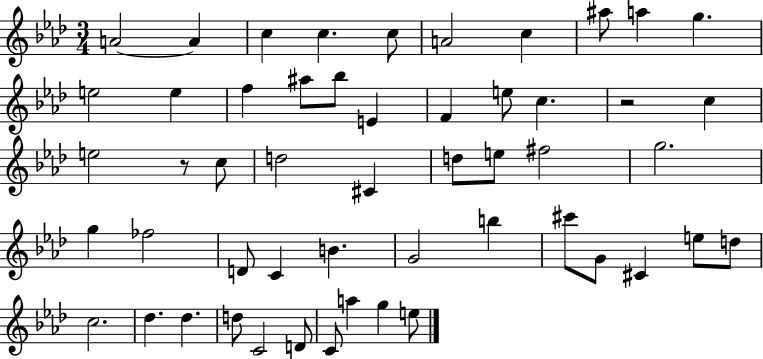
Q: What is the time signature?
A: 3/4